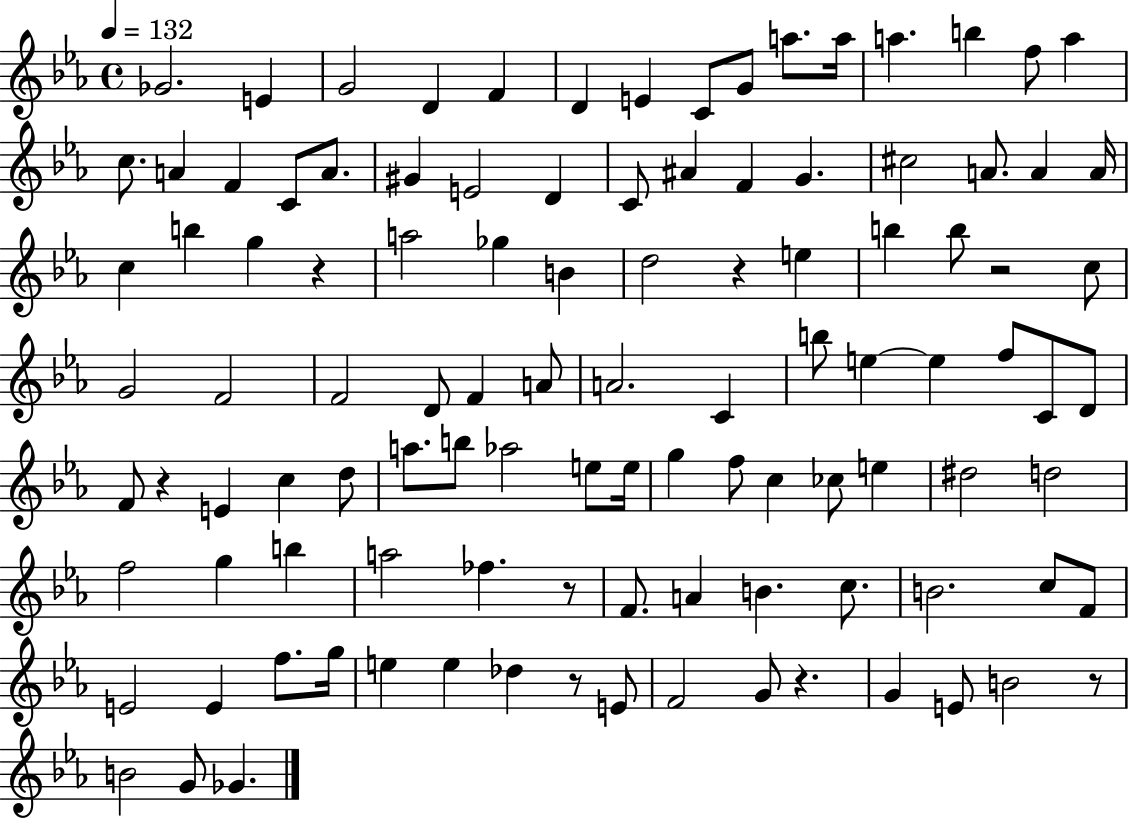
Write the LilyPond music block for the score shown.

{
  \clef treble
  \time 4/4
  \defaultTimeSignature
  \key ees \major
  \tempo 4 = 132
  ges'2. e'4 | g'2 d'4 f'4 | d'4 e'4 c'8 g'8 a''8. a''16 | a''4. b''4 f''8 a''4 | \break c''8. a'4 f'4 c'8 a'8. | gis'4 e'2 d'4 | c'8 ais'4 f'4 g'4. | cis''2 a'8. a'4 a'16 | \break c''4 b''4 g''4 r4 | a''2 ges''4 b'4 | d''2 r4 e''4 | b''4 b''8 r2 c''8 | \break g'2 f'2 | f'2 d'8 f'4 a'8 | a'2. c'4 | b''8 e''4~ e''4 f''8 c'8 d'8 | \break f'8 r4 e'4 c''4 d''8 | a''8. b''8 aes''2 e''8 e''16 | g''4 f''8 c''4 ces''8 e''4 | dis''2 d''2 | \break f''2 g''4 b''4 | a''2 fes''4. r8 | f'8. a'4 b'4. c''8. | b'2. c''8 f'8 | \break e'2 e'4 f''8. g''16 | e''4 e''4 des''4 r8 e'8 | f'2 g'8 r4. | g'4 e'8 b'2 r8 | \break b'2 g'8 ges'4. | \bar "|."
}